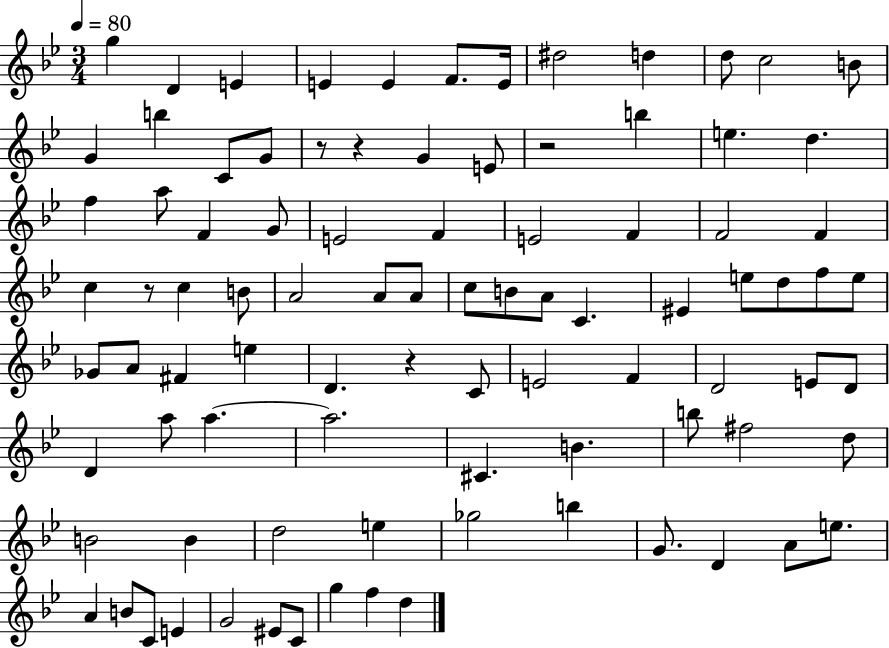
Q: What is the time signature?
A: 3/4